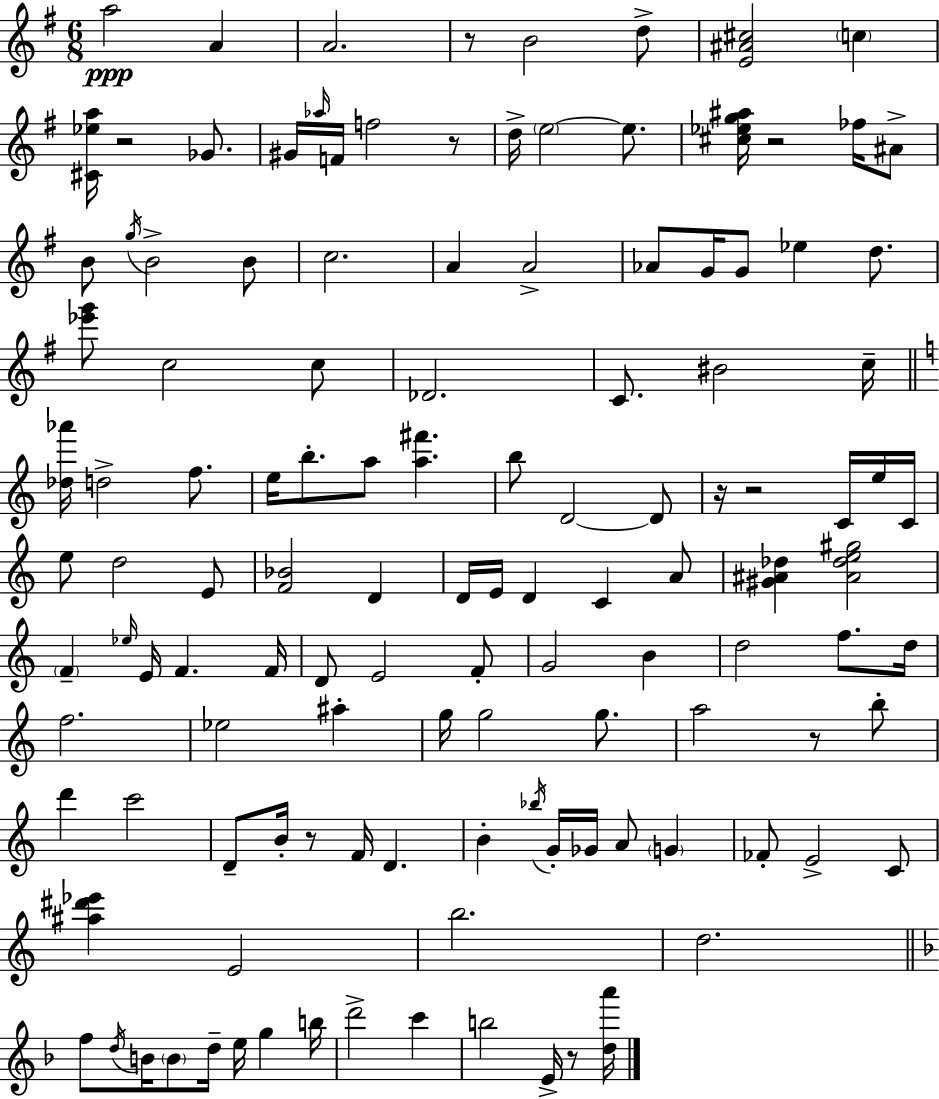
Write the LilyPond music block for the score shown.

{
  \clef treble
  \numericTimeSignature
  \time 6/8
  \key g \major
  a''2\ppp a'4 | a'2. | r8 b'2 d''8-> | <e' ais' cis''>2 \parenthesize c''4 | \break <cis' ees'' a''>16 r2 ges'8. | gis'16 \grace { aes''16 } f'16 f''2 r8 | d''16-> \parenthesize e''2~ e''8. | <cis'' ees'' g'' ais''>16 r2 fes''16 ais'8-> | \break b'8 \acciaccatura { g''16 } b'2-> b'8 | c''2. | a'4 a'2-> | aes'8 g'16 g'8 ees''4 d''8. | \break <ees''' g'''>8 c''2 c''8 | des'2. | c'8. bis'2 c''16-- | \bar "||" \break \key c \major <des'' aes'''>16 d''2-> f''8. | e''16 b''8.-. a''8 <a'' fis'''>4. | b''8 d'2~ d'8 | r16 r2 c'16 e''16 c'16 | \break e''8 d''2 e'8 | <f' bes'>2 d'4 | d'16 e'16 d'4 c'4 a'8 | <gis' ais' des''>4 <ais' des'' e'' gis''>2 | \break \parenthesize f'4-- \grace { ees''16 } e'16 f'4. f'16 | d'8 e'2 f'8-. | g'2 b'4 | d''2 f''8. d''16 | \break f''2. | ees''2 ais''4-. | g''16 g''2 g''8. | a''2 r8 b''8-. | \break d'''4 c'''2 | d'8-- b'16-. r8 f'16 d'4. | b'4-. \acciaccatura { bes''16 } g'16-. ges'16 a'8 \parenthesize g'4 | fes'8-. e'2-> c'8 | \break <ais'' dis''' ees'''>4 e'2 | b''2. | d''2. | \bar "||" \break \key d \minor f''8 \acciaccatura { d''16 } b'16 \parenthesize b'8 d''16-- e''16 g''4 b''16 | d'''2-> c'''4 | b''2 e'16-> r8 <d'' a'''>16 | \bar "|."
}